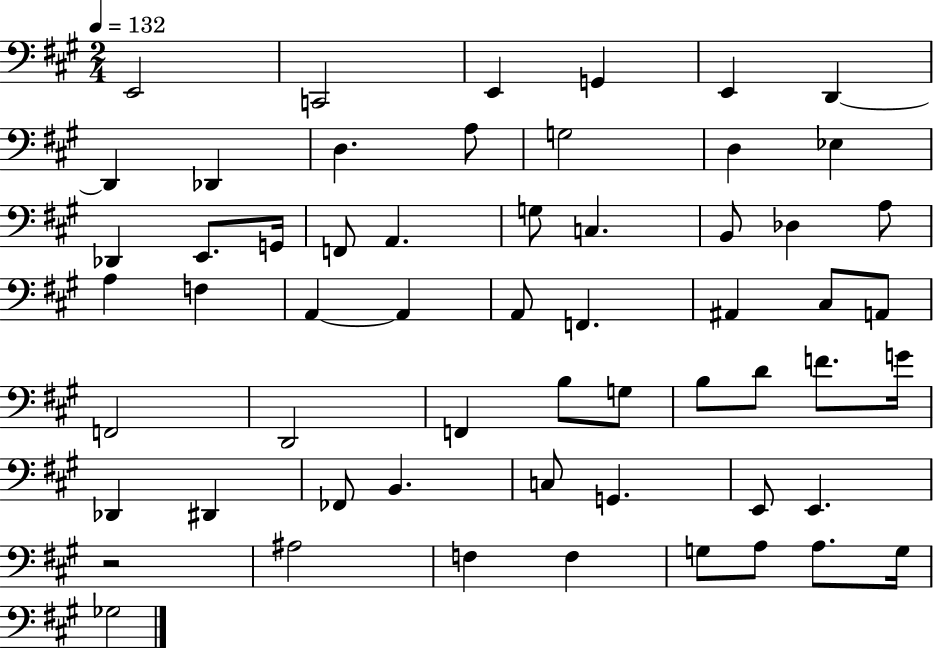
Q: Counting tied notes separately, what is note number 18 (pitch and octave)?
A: A2